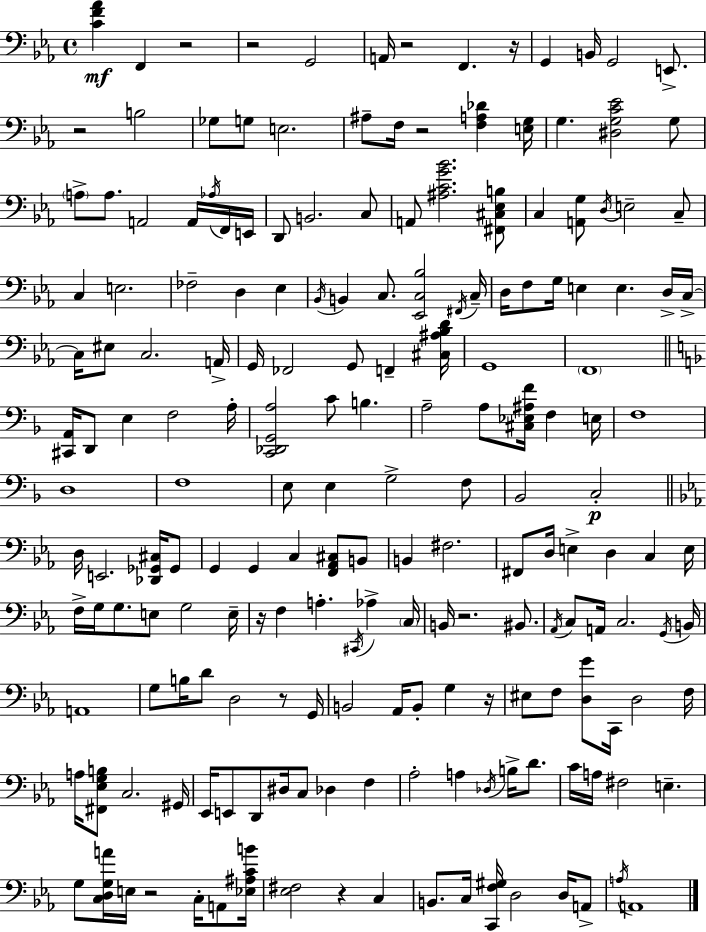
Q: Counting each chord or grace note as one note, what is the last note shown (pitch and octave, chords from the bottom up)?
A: A2